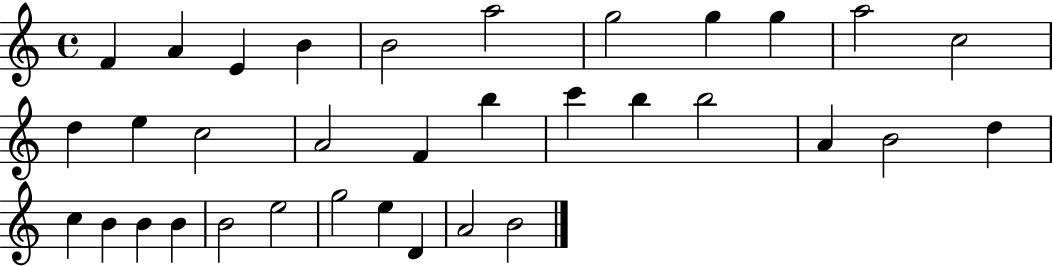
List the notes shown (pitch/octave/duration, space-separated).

F4/q A4/q E4/q B4/q B4/h A5/h G5/h G5/q G5/q A5/h C5/h D5/q E5/q C5/h A4/h F4/q B5/q C6/q B5/q B5/h A4/q B4/h D5/q C5/q B4/q B4/q B4/q B4/h E5/h G5/h E5/q D4/q A4/h B4/h